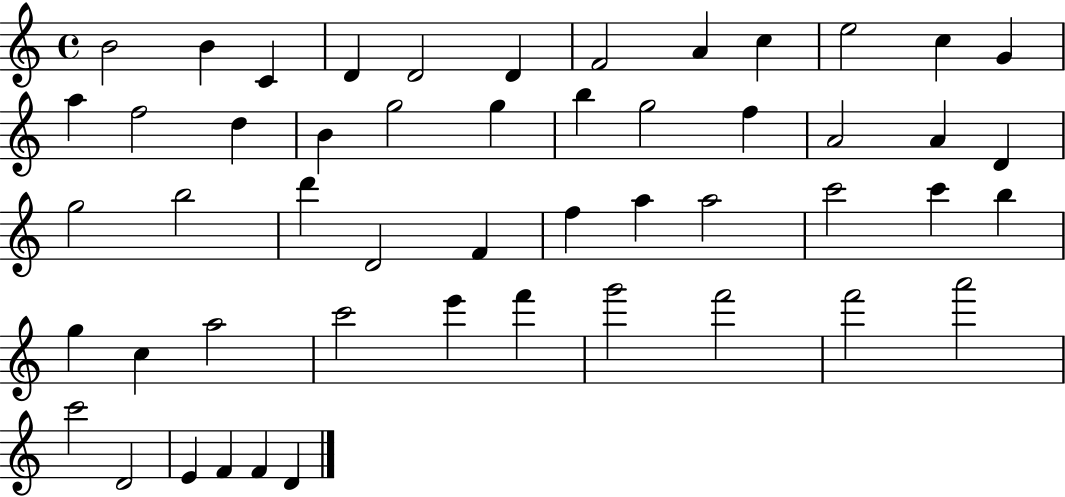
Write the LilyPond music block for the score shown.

{
  \clef treble
  \time 4/4
  \defaultTimeSignature
  \key c \major
  b'2 b'4 c'4 | d'4 d'2 d'4 | f'2 a'4 c''4 | e''2 c''4 g'4 | \break a''4 f''2 d''4 | b'4 g''2 g''4 | b''4 g''2 f''4 | a'2 a'4 d'4 | \break g''2 b''2 | d'''4 d'2 f'4 | f''4 a''4 a''2 | c'''2 c'''4 b''4 | \break g''4 c''4 a''2 | c'''2 e'''4 f'''4 | g'''2 f'''2 | f'''2 a'''2 | \break c'''2 d'2 | e'4 f'4 f'4 d'4 | \bar "|."
}